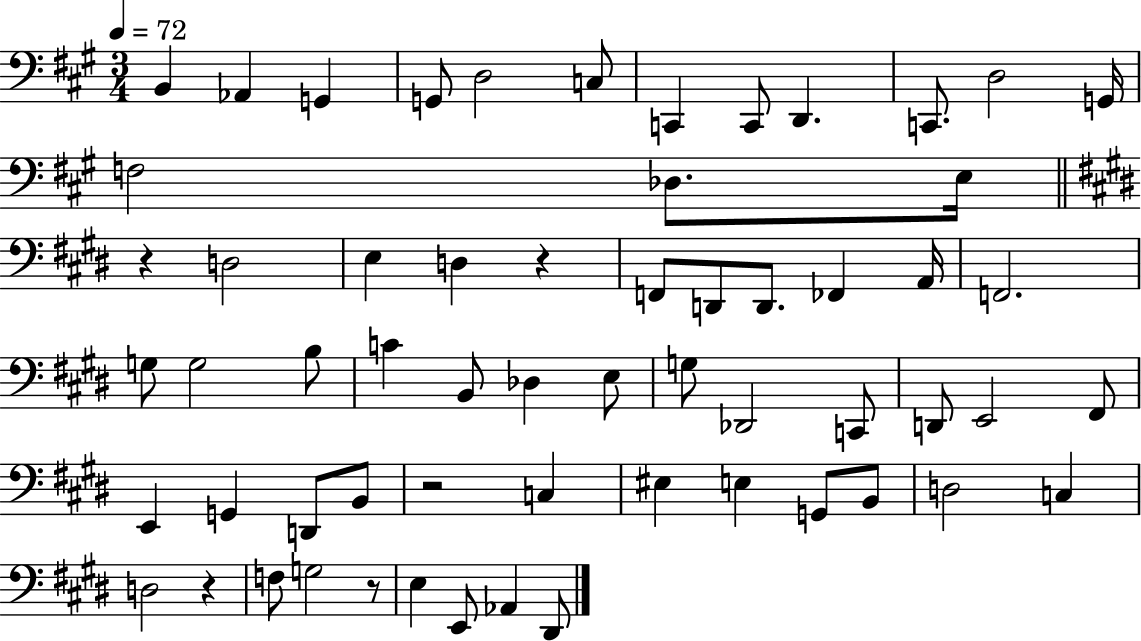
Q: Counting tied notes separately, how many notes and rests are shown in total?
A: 60